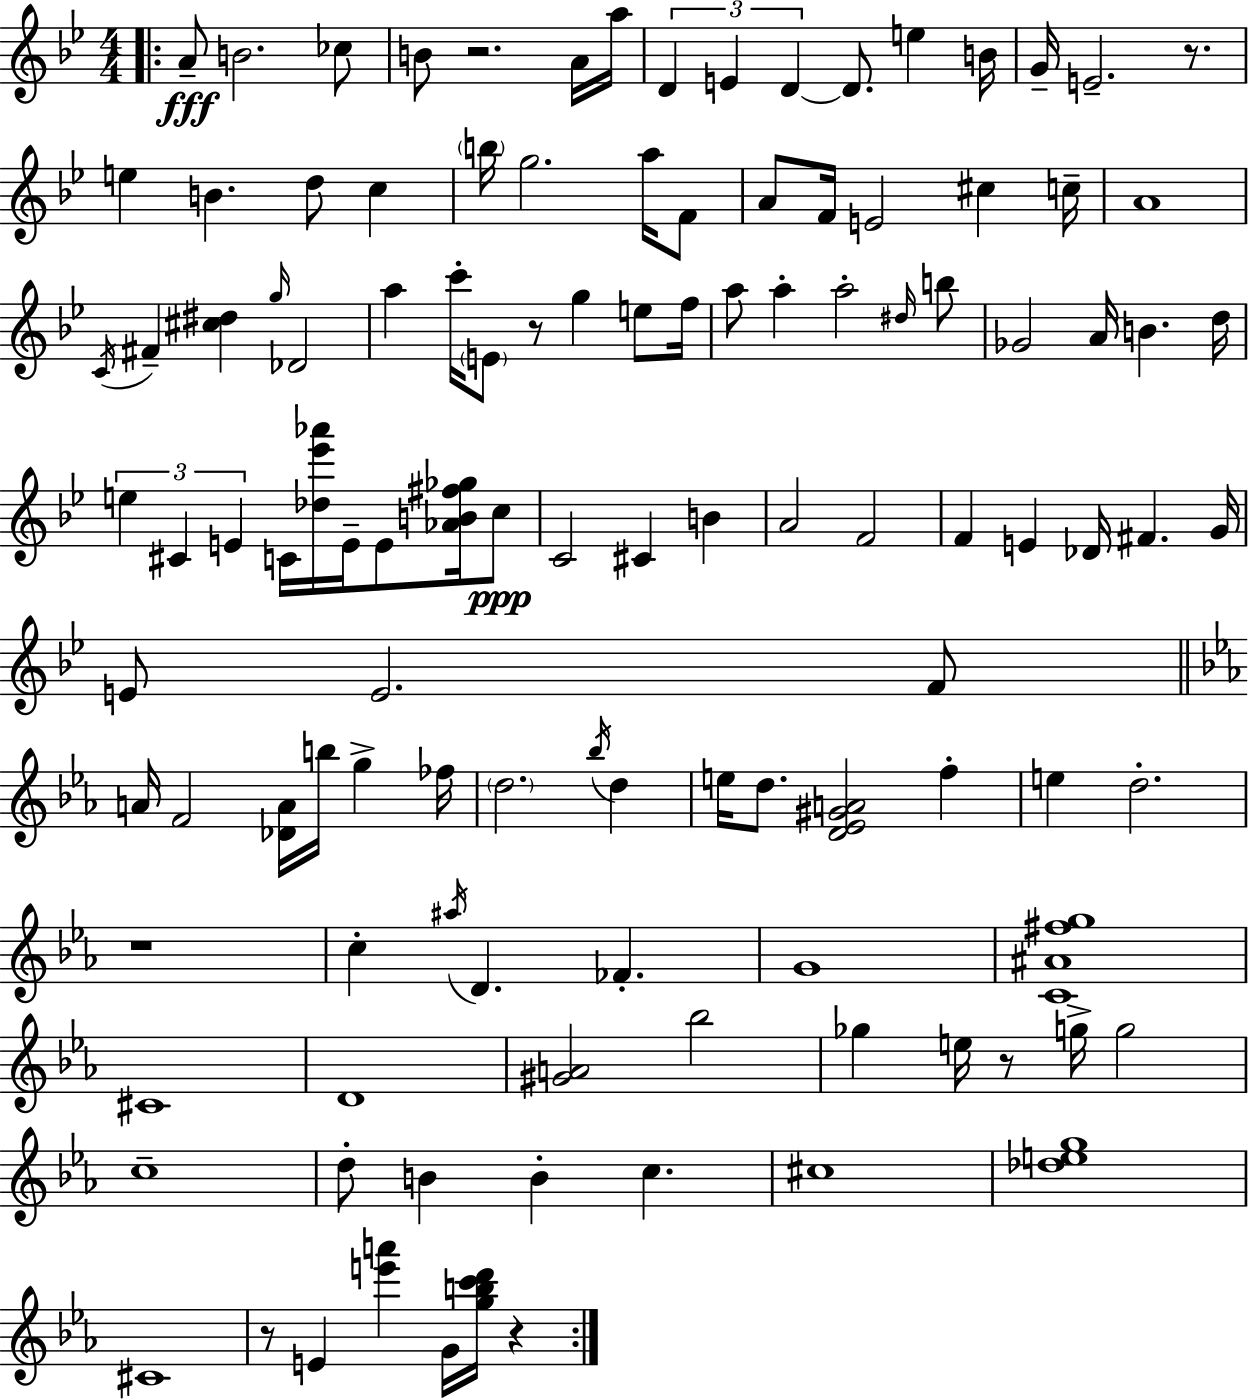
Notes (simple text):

A4/e B4/h. Cb5/e B4/e R/h. A4/s A5/s 3(D4/q E4/q D4/q) D4/e. E5/q B4/s G4/s E4/h. R/e. E5/q B4/q. D5/e C5/q B5/s G5/h. A5/s F4/e A4/e F4/s E4/h C#5/q C5/s A4/w {C4/s} F#4/q [C#5,D#5]/q {G5/s} Db4/h A5/q C6/s E4/e R/e G5/q E5/e F5/s A5/e A5/q A5/h {D#5/s} B5/e Gb4/h A4/s B4/q. D5/s 3(E5/q C#4/q E4/q) C4/s [Db5,Eb6,Ab6]/s E4/s E4/e [Ab4,B4,F#5,Gb5]/s C5/e C4/h C#4/q B4/q A4/h F4/h F4/q E4/q Db4/s F#4/q. G4/s E4/e E4/h. F4/e A4/s F4/h [Db4,A4]/s B5/s G5/q Fb5/s D5/h. {Bb5/s} D5/q E5/s D5/e. [D4,Eb4,G#4,A4]/h F5/q E5/q D5/h. R/w C5/q {A#5/s} D4/q. Fb4/q. G4/w [C4,A#4,F#5,G5]/w C#4/w D4/w [G#4,A4]/h Bb5/h Gb5/q E5/s R/e G5/s G5/h C5/w D5/e B4/q B4/q C5/q. C#5/w [Db5,E5,G5]/w C#4/w R/e E4/q [E6,A6]/q G4/s [G5,B5,C6,D6]/s R/q